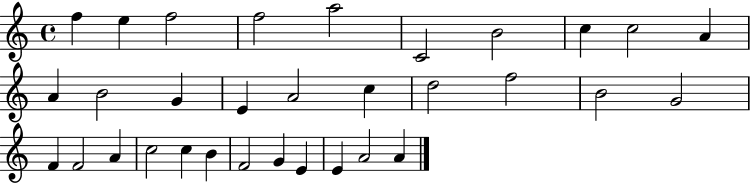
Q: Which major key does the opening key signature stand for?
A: C major